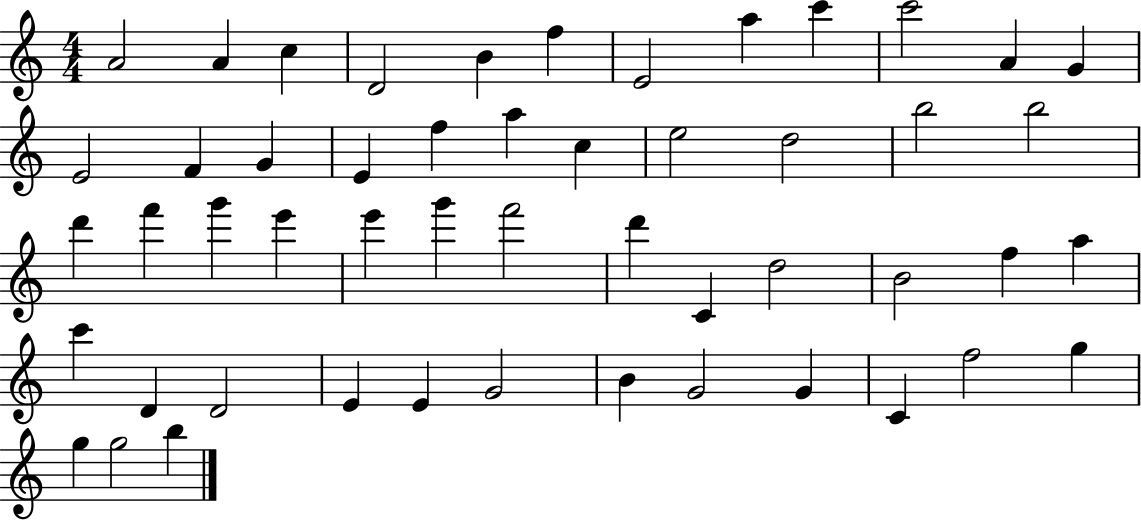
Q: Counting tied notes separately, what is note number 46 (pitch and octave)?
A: C4